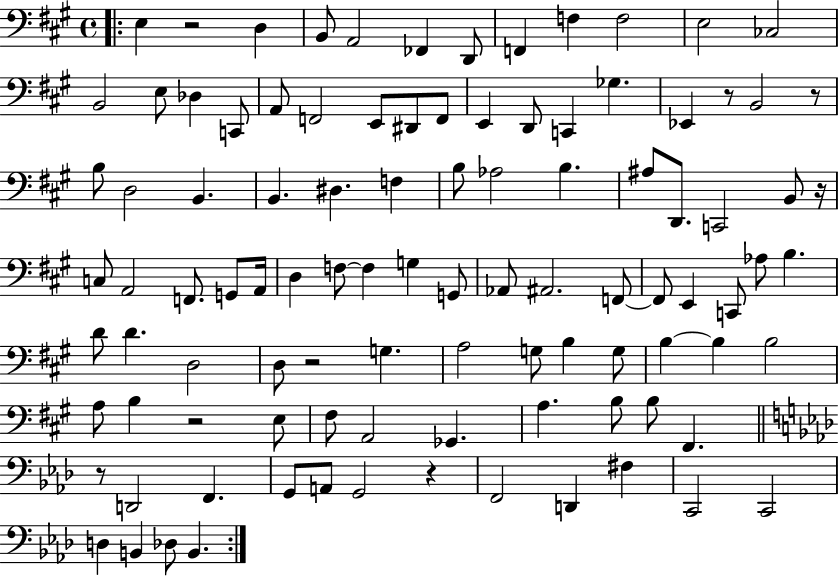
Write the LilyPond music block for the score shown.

{
  \clef bass
  \time 4/4
  \defaultTimeSignature
  \key a \major
  \repeat volta 2 { \bar ".|:" e4 r2 d4 | b,8 a,2 fes,4 d,8 | f,4 f4 f2 | e2 ces2 | \break b,2 e8 des4 c,8 | a,8 f,2 e,8 dis,8 f,8 | e,4 d,8 c,4 ges4. | ees,4 r8 b,2 r8 | \break b8 d2 b,4. | b,4. dis4. f4 | b8 aes2 b4. | ais8 d,8. c,2 b,8 r16 | \break c8 a,2 f,8. g,8 a,16 | d4 f8~ f4 g4 g,8 | aes,8 ais,2. f,8~ | f,8 e,4 c,8 aes8 b4. | \break d'8 d'4. d2 | d8 r2 g4. | a2 g8 b4 g8 | b4~ b4 b2 | \break a8 b4 r2 e8 | fis8 a,2 ges,4. | a4. b8 b8 fis,4. | \bar "||" \break \key f \minor r8 d,2 f,4. | g,8 a,8 g,2 r4 | f,2 d,4 fis4 | c,2 c,2 | \break d4 b,4 des8 b,4. | }
}